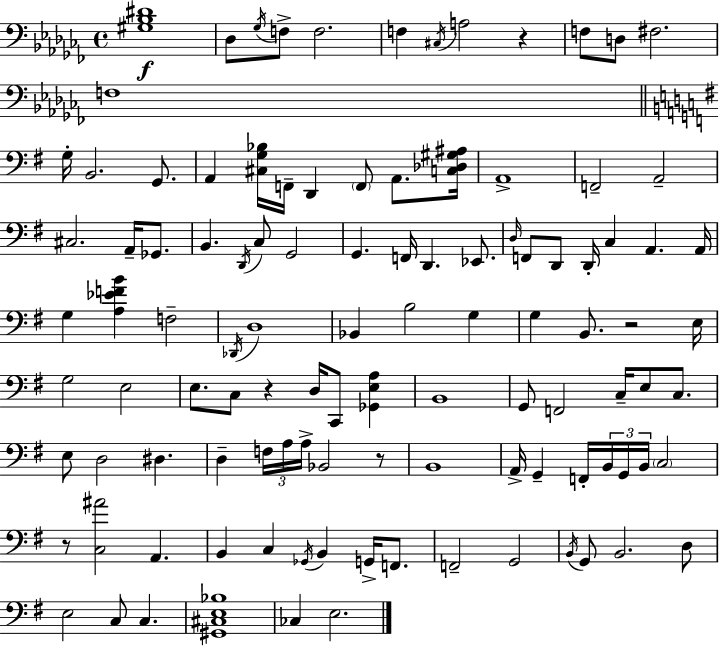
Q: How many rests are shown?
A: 5